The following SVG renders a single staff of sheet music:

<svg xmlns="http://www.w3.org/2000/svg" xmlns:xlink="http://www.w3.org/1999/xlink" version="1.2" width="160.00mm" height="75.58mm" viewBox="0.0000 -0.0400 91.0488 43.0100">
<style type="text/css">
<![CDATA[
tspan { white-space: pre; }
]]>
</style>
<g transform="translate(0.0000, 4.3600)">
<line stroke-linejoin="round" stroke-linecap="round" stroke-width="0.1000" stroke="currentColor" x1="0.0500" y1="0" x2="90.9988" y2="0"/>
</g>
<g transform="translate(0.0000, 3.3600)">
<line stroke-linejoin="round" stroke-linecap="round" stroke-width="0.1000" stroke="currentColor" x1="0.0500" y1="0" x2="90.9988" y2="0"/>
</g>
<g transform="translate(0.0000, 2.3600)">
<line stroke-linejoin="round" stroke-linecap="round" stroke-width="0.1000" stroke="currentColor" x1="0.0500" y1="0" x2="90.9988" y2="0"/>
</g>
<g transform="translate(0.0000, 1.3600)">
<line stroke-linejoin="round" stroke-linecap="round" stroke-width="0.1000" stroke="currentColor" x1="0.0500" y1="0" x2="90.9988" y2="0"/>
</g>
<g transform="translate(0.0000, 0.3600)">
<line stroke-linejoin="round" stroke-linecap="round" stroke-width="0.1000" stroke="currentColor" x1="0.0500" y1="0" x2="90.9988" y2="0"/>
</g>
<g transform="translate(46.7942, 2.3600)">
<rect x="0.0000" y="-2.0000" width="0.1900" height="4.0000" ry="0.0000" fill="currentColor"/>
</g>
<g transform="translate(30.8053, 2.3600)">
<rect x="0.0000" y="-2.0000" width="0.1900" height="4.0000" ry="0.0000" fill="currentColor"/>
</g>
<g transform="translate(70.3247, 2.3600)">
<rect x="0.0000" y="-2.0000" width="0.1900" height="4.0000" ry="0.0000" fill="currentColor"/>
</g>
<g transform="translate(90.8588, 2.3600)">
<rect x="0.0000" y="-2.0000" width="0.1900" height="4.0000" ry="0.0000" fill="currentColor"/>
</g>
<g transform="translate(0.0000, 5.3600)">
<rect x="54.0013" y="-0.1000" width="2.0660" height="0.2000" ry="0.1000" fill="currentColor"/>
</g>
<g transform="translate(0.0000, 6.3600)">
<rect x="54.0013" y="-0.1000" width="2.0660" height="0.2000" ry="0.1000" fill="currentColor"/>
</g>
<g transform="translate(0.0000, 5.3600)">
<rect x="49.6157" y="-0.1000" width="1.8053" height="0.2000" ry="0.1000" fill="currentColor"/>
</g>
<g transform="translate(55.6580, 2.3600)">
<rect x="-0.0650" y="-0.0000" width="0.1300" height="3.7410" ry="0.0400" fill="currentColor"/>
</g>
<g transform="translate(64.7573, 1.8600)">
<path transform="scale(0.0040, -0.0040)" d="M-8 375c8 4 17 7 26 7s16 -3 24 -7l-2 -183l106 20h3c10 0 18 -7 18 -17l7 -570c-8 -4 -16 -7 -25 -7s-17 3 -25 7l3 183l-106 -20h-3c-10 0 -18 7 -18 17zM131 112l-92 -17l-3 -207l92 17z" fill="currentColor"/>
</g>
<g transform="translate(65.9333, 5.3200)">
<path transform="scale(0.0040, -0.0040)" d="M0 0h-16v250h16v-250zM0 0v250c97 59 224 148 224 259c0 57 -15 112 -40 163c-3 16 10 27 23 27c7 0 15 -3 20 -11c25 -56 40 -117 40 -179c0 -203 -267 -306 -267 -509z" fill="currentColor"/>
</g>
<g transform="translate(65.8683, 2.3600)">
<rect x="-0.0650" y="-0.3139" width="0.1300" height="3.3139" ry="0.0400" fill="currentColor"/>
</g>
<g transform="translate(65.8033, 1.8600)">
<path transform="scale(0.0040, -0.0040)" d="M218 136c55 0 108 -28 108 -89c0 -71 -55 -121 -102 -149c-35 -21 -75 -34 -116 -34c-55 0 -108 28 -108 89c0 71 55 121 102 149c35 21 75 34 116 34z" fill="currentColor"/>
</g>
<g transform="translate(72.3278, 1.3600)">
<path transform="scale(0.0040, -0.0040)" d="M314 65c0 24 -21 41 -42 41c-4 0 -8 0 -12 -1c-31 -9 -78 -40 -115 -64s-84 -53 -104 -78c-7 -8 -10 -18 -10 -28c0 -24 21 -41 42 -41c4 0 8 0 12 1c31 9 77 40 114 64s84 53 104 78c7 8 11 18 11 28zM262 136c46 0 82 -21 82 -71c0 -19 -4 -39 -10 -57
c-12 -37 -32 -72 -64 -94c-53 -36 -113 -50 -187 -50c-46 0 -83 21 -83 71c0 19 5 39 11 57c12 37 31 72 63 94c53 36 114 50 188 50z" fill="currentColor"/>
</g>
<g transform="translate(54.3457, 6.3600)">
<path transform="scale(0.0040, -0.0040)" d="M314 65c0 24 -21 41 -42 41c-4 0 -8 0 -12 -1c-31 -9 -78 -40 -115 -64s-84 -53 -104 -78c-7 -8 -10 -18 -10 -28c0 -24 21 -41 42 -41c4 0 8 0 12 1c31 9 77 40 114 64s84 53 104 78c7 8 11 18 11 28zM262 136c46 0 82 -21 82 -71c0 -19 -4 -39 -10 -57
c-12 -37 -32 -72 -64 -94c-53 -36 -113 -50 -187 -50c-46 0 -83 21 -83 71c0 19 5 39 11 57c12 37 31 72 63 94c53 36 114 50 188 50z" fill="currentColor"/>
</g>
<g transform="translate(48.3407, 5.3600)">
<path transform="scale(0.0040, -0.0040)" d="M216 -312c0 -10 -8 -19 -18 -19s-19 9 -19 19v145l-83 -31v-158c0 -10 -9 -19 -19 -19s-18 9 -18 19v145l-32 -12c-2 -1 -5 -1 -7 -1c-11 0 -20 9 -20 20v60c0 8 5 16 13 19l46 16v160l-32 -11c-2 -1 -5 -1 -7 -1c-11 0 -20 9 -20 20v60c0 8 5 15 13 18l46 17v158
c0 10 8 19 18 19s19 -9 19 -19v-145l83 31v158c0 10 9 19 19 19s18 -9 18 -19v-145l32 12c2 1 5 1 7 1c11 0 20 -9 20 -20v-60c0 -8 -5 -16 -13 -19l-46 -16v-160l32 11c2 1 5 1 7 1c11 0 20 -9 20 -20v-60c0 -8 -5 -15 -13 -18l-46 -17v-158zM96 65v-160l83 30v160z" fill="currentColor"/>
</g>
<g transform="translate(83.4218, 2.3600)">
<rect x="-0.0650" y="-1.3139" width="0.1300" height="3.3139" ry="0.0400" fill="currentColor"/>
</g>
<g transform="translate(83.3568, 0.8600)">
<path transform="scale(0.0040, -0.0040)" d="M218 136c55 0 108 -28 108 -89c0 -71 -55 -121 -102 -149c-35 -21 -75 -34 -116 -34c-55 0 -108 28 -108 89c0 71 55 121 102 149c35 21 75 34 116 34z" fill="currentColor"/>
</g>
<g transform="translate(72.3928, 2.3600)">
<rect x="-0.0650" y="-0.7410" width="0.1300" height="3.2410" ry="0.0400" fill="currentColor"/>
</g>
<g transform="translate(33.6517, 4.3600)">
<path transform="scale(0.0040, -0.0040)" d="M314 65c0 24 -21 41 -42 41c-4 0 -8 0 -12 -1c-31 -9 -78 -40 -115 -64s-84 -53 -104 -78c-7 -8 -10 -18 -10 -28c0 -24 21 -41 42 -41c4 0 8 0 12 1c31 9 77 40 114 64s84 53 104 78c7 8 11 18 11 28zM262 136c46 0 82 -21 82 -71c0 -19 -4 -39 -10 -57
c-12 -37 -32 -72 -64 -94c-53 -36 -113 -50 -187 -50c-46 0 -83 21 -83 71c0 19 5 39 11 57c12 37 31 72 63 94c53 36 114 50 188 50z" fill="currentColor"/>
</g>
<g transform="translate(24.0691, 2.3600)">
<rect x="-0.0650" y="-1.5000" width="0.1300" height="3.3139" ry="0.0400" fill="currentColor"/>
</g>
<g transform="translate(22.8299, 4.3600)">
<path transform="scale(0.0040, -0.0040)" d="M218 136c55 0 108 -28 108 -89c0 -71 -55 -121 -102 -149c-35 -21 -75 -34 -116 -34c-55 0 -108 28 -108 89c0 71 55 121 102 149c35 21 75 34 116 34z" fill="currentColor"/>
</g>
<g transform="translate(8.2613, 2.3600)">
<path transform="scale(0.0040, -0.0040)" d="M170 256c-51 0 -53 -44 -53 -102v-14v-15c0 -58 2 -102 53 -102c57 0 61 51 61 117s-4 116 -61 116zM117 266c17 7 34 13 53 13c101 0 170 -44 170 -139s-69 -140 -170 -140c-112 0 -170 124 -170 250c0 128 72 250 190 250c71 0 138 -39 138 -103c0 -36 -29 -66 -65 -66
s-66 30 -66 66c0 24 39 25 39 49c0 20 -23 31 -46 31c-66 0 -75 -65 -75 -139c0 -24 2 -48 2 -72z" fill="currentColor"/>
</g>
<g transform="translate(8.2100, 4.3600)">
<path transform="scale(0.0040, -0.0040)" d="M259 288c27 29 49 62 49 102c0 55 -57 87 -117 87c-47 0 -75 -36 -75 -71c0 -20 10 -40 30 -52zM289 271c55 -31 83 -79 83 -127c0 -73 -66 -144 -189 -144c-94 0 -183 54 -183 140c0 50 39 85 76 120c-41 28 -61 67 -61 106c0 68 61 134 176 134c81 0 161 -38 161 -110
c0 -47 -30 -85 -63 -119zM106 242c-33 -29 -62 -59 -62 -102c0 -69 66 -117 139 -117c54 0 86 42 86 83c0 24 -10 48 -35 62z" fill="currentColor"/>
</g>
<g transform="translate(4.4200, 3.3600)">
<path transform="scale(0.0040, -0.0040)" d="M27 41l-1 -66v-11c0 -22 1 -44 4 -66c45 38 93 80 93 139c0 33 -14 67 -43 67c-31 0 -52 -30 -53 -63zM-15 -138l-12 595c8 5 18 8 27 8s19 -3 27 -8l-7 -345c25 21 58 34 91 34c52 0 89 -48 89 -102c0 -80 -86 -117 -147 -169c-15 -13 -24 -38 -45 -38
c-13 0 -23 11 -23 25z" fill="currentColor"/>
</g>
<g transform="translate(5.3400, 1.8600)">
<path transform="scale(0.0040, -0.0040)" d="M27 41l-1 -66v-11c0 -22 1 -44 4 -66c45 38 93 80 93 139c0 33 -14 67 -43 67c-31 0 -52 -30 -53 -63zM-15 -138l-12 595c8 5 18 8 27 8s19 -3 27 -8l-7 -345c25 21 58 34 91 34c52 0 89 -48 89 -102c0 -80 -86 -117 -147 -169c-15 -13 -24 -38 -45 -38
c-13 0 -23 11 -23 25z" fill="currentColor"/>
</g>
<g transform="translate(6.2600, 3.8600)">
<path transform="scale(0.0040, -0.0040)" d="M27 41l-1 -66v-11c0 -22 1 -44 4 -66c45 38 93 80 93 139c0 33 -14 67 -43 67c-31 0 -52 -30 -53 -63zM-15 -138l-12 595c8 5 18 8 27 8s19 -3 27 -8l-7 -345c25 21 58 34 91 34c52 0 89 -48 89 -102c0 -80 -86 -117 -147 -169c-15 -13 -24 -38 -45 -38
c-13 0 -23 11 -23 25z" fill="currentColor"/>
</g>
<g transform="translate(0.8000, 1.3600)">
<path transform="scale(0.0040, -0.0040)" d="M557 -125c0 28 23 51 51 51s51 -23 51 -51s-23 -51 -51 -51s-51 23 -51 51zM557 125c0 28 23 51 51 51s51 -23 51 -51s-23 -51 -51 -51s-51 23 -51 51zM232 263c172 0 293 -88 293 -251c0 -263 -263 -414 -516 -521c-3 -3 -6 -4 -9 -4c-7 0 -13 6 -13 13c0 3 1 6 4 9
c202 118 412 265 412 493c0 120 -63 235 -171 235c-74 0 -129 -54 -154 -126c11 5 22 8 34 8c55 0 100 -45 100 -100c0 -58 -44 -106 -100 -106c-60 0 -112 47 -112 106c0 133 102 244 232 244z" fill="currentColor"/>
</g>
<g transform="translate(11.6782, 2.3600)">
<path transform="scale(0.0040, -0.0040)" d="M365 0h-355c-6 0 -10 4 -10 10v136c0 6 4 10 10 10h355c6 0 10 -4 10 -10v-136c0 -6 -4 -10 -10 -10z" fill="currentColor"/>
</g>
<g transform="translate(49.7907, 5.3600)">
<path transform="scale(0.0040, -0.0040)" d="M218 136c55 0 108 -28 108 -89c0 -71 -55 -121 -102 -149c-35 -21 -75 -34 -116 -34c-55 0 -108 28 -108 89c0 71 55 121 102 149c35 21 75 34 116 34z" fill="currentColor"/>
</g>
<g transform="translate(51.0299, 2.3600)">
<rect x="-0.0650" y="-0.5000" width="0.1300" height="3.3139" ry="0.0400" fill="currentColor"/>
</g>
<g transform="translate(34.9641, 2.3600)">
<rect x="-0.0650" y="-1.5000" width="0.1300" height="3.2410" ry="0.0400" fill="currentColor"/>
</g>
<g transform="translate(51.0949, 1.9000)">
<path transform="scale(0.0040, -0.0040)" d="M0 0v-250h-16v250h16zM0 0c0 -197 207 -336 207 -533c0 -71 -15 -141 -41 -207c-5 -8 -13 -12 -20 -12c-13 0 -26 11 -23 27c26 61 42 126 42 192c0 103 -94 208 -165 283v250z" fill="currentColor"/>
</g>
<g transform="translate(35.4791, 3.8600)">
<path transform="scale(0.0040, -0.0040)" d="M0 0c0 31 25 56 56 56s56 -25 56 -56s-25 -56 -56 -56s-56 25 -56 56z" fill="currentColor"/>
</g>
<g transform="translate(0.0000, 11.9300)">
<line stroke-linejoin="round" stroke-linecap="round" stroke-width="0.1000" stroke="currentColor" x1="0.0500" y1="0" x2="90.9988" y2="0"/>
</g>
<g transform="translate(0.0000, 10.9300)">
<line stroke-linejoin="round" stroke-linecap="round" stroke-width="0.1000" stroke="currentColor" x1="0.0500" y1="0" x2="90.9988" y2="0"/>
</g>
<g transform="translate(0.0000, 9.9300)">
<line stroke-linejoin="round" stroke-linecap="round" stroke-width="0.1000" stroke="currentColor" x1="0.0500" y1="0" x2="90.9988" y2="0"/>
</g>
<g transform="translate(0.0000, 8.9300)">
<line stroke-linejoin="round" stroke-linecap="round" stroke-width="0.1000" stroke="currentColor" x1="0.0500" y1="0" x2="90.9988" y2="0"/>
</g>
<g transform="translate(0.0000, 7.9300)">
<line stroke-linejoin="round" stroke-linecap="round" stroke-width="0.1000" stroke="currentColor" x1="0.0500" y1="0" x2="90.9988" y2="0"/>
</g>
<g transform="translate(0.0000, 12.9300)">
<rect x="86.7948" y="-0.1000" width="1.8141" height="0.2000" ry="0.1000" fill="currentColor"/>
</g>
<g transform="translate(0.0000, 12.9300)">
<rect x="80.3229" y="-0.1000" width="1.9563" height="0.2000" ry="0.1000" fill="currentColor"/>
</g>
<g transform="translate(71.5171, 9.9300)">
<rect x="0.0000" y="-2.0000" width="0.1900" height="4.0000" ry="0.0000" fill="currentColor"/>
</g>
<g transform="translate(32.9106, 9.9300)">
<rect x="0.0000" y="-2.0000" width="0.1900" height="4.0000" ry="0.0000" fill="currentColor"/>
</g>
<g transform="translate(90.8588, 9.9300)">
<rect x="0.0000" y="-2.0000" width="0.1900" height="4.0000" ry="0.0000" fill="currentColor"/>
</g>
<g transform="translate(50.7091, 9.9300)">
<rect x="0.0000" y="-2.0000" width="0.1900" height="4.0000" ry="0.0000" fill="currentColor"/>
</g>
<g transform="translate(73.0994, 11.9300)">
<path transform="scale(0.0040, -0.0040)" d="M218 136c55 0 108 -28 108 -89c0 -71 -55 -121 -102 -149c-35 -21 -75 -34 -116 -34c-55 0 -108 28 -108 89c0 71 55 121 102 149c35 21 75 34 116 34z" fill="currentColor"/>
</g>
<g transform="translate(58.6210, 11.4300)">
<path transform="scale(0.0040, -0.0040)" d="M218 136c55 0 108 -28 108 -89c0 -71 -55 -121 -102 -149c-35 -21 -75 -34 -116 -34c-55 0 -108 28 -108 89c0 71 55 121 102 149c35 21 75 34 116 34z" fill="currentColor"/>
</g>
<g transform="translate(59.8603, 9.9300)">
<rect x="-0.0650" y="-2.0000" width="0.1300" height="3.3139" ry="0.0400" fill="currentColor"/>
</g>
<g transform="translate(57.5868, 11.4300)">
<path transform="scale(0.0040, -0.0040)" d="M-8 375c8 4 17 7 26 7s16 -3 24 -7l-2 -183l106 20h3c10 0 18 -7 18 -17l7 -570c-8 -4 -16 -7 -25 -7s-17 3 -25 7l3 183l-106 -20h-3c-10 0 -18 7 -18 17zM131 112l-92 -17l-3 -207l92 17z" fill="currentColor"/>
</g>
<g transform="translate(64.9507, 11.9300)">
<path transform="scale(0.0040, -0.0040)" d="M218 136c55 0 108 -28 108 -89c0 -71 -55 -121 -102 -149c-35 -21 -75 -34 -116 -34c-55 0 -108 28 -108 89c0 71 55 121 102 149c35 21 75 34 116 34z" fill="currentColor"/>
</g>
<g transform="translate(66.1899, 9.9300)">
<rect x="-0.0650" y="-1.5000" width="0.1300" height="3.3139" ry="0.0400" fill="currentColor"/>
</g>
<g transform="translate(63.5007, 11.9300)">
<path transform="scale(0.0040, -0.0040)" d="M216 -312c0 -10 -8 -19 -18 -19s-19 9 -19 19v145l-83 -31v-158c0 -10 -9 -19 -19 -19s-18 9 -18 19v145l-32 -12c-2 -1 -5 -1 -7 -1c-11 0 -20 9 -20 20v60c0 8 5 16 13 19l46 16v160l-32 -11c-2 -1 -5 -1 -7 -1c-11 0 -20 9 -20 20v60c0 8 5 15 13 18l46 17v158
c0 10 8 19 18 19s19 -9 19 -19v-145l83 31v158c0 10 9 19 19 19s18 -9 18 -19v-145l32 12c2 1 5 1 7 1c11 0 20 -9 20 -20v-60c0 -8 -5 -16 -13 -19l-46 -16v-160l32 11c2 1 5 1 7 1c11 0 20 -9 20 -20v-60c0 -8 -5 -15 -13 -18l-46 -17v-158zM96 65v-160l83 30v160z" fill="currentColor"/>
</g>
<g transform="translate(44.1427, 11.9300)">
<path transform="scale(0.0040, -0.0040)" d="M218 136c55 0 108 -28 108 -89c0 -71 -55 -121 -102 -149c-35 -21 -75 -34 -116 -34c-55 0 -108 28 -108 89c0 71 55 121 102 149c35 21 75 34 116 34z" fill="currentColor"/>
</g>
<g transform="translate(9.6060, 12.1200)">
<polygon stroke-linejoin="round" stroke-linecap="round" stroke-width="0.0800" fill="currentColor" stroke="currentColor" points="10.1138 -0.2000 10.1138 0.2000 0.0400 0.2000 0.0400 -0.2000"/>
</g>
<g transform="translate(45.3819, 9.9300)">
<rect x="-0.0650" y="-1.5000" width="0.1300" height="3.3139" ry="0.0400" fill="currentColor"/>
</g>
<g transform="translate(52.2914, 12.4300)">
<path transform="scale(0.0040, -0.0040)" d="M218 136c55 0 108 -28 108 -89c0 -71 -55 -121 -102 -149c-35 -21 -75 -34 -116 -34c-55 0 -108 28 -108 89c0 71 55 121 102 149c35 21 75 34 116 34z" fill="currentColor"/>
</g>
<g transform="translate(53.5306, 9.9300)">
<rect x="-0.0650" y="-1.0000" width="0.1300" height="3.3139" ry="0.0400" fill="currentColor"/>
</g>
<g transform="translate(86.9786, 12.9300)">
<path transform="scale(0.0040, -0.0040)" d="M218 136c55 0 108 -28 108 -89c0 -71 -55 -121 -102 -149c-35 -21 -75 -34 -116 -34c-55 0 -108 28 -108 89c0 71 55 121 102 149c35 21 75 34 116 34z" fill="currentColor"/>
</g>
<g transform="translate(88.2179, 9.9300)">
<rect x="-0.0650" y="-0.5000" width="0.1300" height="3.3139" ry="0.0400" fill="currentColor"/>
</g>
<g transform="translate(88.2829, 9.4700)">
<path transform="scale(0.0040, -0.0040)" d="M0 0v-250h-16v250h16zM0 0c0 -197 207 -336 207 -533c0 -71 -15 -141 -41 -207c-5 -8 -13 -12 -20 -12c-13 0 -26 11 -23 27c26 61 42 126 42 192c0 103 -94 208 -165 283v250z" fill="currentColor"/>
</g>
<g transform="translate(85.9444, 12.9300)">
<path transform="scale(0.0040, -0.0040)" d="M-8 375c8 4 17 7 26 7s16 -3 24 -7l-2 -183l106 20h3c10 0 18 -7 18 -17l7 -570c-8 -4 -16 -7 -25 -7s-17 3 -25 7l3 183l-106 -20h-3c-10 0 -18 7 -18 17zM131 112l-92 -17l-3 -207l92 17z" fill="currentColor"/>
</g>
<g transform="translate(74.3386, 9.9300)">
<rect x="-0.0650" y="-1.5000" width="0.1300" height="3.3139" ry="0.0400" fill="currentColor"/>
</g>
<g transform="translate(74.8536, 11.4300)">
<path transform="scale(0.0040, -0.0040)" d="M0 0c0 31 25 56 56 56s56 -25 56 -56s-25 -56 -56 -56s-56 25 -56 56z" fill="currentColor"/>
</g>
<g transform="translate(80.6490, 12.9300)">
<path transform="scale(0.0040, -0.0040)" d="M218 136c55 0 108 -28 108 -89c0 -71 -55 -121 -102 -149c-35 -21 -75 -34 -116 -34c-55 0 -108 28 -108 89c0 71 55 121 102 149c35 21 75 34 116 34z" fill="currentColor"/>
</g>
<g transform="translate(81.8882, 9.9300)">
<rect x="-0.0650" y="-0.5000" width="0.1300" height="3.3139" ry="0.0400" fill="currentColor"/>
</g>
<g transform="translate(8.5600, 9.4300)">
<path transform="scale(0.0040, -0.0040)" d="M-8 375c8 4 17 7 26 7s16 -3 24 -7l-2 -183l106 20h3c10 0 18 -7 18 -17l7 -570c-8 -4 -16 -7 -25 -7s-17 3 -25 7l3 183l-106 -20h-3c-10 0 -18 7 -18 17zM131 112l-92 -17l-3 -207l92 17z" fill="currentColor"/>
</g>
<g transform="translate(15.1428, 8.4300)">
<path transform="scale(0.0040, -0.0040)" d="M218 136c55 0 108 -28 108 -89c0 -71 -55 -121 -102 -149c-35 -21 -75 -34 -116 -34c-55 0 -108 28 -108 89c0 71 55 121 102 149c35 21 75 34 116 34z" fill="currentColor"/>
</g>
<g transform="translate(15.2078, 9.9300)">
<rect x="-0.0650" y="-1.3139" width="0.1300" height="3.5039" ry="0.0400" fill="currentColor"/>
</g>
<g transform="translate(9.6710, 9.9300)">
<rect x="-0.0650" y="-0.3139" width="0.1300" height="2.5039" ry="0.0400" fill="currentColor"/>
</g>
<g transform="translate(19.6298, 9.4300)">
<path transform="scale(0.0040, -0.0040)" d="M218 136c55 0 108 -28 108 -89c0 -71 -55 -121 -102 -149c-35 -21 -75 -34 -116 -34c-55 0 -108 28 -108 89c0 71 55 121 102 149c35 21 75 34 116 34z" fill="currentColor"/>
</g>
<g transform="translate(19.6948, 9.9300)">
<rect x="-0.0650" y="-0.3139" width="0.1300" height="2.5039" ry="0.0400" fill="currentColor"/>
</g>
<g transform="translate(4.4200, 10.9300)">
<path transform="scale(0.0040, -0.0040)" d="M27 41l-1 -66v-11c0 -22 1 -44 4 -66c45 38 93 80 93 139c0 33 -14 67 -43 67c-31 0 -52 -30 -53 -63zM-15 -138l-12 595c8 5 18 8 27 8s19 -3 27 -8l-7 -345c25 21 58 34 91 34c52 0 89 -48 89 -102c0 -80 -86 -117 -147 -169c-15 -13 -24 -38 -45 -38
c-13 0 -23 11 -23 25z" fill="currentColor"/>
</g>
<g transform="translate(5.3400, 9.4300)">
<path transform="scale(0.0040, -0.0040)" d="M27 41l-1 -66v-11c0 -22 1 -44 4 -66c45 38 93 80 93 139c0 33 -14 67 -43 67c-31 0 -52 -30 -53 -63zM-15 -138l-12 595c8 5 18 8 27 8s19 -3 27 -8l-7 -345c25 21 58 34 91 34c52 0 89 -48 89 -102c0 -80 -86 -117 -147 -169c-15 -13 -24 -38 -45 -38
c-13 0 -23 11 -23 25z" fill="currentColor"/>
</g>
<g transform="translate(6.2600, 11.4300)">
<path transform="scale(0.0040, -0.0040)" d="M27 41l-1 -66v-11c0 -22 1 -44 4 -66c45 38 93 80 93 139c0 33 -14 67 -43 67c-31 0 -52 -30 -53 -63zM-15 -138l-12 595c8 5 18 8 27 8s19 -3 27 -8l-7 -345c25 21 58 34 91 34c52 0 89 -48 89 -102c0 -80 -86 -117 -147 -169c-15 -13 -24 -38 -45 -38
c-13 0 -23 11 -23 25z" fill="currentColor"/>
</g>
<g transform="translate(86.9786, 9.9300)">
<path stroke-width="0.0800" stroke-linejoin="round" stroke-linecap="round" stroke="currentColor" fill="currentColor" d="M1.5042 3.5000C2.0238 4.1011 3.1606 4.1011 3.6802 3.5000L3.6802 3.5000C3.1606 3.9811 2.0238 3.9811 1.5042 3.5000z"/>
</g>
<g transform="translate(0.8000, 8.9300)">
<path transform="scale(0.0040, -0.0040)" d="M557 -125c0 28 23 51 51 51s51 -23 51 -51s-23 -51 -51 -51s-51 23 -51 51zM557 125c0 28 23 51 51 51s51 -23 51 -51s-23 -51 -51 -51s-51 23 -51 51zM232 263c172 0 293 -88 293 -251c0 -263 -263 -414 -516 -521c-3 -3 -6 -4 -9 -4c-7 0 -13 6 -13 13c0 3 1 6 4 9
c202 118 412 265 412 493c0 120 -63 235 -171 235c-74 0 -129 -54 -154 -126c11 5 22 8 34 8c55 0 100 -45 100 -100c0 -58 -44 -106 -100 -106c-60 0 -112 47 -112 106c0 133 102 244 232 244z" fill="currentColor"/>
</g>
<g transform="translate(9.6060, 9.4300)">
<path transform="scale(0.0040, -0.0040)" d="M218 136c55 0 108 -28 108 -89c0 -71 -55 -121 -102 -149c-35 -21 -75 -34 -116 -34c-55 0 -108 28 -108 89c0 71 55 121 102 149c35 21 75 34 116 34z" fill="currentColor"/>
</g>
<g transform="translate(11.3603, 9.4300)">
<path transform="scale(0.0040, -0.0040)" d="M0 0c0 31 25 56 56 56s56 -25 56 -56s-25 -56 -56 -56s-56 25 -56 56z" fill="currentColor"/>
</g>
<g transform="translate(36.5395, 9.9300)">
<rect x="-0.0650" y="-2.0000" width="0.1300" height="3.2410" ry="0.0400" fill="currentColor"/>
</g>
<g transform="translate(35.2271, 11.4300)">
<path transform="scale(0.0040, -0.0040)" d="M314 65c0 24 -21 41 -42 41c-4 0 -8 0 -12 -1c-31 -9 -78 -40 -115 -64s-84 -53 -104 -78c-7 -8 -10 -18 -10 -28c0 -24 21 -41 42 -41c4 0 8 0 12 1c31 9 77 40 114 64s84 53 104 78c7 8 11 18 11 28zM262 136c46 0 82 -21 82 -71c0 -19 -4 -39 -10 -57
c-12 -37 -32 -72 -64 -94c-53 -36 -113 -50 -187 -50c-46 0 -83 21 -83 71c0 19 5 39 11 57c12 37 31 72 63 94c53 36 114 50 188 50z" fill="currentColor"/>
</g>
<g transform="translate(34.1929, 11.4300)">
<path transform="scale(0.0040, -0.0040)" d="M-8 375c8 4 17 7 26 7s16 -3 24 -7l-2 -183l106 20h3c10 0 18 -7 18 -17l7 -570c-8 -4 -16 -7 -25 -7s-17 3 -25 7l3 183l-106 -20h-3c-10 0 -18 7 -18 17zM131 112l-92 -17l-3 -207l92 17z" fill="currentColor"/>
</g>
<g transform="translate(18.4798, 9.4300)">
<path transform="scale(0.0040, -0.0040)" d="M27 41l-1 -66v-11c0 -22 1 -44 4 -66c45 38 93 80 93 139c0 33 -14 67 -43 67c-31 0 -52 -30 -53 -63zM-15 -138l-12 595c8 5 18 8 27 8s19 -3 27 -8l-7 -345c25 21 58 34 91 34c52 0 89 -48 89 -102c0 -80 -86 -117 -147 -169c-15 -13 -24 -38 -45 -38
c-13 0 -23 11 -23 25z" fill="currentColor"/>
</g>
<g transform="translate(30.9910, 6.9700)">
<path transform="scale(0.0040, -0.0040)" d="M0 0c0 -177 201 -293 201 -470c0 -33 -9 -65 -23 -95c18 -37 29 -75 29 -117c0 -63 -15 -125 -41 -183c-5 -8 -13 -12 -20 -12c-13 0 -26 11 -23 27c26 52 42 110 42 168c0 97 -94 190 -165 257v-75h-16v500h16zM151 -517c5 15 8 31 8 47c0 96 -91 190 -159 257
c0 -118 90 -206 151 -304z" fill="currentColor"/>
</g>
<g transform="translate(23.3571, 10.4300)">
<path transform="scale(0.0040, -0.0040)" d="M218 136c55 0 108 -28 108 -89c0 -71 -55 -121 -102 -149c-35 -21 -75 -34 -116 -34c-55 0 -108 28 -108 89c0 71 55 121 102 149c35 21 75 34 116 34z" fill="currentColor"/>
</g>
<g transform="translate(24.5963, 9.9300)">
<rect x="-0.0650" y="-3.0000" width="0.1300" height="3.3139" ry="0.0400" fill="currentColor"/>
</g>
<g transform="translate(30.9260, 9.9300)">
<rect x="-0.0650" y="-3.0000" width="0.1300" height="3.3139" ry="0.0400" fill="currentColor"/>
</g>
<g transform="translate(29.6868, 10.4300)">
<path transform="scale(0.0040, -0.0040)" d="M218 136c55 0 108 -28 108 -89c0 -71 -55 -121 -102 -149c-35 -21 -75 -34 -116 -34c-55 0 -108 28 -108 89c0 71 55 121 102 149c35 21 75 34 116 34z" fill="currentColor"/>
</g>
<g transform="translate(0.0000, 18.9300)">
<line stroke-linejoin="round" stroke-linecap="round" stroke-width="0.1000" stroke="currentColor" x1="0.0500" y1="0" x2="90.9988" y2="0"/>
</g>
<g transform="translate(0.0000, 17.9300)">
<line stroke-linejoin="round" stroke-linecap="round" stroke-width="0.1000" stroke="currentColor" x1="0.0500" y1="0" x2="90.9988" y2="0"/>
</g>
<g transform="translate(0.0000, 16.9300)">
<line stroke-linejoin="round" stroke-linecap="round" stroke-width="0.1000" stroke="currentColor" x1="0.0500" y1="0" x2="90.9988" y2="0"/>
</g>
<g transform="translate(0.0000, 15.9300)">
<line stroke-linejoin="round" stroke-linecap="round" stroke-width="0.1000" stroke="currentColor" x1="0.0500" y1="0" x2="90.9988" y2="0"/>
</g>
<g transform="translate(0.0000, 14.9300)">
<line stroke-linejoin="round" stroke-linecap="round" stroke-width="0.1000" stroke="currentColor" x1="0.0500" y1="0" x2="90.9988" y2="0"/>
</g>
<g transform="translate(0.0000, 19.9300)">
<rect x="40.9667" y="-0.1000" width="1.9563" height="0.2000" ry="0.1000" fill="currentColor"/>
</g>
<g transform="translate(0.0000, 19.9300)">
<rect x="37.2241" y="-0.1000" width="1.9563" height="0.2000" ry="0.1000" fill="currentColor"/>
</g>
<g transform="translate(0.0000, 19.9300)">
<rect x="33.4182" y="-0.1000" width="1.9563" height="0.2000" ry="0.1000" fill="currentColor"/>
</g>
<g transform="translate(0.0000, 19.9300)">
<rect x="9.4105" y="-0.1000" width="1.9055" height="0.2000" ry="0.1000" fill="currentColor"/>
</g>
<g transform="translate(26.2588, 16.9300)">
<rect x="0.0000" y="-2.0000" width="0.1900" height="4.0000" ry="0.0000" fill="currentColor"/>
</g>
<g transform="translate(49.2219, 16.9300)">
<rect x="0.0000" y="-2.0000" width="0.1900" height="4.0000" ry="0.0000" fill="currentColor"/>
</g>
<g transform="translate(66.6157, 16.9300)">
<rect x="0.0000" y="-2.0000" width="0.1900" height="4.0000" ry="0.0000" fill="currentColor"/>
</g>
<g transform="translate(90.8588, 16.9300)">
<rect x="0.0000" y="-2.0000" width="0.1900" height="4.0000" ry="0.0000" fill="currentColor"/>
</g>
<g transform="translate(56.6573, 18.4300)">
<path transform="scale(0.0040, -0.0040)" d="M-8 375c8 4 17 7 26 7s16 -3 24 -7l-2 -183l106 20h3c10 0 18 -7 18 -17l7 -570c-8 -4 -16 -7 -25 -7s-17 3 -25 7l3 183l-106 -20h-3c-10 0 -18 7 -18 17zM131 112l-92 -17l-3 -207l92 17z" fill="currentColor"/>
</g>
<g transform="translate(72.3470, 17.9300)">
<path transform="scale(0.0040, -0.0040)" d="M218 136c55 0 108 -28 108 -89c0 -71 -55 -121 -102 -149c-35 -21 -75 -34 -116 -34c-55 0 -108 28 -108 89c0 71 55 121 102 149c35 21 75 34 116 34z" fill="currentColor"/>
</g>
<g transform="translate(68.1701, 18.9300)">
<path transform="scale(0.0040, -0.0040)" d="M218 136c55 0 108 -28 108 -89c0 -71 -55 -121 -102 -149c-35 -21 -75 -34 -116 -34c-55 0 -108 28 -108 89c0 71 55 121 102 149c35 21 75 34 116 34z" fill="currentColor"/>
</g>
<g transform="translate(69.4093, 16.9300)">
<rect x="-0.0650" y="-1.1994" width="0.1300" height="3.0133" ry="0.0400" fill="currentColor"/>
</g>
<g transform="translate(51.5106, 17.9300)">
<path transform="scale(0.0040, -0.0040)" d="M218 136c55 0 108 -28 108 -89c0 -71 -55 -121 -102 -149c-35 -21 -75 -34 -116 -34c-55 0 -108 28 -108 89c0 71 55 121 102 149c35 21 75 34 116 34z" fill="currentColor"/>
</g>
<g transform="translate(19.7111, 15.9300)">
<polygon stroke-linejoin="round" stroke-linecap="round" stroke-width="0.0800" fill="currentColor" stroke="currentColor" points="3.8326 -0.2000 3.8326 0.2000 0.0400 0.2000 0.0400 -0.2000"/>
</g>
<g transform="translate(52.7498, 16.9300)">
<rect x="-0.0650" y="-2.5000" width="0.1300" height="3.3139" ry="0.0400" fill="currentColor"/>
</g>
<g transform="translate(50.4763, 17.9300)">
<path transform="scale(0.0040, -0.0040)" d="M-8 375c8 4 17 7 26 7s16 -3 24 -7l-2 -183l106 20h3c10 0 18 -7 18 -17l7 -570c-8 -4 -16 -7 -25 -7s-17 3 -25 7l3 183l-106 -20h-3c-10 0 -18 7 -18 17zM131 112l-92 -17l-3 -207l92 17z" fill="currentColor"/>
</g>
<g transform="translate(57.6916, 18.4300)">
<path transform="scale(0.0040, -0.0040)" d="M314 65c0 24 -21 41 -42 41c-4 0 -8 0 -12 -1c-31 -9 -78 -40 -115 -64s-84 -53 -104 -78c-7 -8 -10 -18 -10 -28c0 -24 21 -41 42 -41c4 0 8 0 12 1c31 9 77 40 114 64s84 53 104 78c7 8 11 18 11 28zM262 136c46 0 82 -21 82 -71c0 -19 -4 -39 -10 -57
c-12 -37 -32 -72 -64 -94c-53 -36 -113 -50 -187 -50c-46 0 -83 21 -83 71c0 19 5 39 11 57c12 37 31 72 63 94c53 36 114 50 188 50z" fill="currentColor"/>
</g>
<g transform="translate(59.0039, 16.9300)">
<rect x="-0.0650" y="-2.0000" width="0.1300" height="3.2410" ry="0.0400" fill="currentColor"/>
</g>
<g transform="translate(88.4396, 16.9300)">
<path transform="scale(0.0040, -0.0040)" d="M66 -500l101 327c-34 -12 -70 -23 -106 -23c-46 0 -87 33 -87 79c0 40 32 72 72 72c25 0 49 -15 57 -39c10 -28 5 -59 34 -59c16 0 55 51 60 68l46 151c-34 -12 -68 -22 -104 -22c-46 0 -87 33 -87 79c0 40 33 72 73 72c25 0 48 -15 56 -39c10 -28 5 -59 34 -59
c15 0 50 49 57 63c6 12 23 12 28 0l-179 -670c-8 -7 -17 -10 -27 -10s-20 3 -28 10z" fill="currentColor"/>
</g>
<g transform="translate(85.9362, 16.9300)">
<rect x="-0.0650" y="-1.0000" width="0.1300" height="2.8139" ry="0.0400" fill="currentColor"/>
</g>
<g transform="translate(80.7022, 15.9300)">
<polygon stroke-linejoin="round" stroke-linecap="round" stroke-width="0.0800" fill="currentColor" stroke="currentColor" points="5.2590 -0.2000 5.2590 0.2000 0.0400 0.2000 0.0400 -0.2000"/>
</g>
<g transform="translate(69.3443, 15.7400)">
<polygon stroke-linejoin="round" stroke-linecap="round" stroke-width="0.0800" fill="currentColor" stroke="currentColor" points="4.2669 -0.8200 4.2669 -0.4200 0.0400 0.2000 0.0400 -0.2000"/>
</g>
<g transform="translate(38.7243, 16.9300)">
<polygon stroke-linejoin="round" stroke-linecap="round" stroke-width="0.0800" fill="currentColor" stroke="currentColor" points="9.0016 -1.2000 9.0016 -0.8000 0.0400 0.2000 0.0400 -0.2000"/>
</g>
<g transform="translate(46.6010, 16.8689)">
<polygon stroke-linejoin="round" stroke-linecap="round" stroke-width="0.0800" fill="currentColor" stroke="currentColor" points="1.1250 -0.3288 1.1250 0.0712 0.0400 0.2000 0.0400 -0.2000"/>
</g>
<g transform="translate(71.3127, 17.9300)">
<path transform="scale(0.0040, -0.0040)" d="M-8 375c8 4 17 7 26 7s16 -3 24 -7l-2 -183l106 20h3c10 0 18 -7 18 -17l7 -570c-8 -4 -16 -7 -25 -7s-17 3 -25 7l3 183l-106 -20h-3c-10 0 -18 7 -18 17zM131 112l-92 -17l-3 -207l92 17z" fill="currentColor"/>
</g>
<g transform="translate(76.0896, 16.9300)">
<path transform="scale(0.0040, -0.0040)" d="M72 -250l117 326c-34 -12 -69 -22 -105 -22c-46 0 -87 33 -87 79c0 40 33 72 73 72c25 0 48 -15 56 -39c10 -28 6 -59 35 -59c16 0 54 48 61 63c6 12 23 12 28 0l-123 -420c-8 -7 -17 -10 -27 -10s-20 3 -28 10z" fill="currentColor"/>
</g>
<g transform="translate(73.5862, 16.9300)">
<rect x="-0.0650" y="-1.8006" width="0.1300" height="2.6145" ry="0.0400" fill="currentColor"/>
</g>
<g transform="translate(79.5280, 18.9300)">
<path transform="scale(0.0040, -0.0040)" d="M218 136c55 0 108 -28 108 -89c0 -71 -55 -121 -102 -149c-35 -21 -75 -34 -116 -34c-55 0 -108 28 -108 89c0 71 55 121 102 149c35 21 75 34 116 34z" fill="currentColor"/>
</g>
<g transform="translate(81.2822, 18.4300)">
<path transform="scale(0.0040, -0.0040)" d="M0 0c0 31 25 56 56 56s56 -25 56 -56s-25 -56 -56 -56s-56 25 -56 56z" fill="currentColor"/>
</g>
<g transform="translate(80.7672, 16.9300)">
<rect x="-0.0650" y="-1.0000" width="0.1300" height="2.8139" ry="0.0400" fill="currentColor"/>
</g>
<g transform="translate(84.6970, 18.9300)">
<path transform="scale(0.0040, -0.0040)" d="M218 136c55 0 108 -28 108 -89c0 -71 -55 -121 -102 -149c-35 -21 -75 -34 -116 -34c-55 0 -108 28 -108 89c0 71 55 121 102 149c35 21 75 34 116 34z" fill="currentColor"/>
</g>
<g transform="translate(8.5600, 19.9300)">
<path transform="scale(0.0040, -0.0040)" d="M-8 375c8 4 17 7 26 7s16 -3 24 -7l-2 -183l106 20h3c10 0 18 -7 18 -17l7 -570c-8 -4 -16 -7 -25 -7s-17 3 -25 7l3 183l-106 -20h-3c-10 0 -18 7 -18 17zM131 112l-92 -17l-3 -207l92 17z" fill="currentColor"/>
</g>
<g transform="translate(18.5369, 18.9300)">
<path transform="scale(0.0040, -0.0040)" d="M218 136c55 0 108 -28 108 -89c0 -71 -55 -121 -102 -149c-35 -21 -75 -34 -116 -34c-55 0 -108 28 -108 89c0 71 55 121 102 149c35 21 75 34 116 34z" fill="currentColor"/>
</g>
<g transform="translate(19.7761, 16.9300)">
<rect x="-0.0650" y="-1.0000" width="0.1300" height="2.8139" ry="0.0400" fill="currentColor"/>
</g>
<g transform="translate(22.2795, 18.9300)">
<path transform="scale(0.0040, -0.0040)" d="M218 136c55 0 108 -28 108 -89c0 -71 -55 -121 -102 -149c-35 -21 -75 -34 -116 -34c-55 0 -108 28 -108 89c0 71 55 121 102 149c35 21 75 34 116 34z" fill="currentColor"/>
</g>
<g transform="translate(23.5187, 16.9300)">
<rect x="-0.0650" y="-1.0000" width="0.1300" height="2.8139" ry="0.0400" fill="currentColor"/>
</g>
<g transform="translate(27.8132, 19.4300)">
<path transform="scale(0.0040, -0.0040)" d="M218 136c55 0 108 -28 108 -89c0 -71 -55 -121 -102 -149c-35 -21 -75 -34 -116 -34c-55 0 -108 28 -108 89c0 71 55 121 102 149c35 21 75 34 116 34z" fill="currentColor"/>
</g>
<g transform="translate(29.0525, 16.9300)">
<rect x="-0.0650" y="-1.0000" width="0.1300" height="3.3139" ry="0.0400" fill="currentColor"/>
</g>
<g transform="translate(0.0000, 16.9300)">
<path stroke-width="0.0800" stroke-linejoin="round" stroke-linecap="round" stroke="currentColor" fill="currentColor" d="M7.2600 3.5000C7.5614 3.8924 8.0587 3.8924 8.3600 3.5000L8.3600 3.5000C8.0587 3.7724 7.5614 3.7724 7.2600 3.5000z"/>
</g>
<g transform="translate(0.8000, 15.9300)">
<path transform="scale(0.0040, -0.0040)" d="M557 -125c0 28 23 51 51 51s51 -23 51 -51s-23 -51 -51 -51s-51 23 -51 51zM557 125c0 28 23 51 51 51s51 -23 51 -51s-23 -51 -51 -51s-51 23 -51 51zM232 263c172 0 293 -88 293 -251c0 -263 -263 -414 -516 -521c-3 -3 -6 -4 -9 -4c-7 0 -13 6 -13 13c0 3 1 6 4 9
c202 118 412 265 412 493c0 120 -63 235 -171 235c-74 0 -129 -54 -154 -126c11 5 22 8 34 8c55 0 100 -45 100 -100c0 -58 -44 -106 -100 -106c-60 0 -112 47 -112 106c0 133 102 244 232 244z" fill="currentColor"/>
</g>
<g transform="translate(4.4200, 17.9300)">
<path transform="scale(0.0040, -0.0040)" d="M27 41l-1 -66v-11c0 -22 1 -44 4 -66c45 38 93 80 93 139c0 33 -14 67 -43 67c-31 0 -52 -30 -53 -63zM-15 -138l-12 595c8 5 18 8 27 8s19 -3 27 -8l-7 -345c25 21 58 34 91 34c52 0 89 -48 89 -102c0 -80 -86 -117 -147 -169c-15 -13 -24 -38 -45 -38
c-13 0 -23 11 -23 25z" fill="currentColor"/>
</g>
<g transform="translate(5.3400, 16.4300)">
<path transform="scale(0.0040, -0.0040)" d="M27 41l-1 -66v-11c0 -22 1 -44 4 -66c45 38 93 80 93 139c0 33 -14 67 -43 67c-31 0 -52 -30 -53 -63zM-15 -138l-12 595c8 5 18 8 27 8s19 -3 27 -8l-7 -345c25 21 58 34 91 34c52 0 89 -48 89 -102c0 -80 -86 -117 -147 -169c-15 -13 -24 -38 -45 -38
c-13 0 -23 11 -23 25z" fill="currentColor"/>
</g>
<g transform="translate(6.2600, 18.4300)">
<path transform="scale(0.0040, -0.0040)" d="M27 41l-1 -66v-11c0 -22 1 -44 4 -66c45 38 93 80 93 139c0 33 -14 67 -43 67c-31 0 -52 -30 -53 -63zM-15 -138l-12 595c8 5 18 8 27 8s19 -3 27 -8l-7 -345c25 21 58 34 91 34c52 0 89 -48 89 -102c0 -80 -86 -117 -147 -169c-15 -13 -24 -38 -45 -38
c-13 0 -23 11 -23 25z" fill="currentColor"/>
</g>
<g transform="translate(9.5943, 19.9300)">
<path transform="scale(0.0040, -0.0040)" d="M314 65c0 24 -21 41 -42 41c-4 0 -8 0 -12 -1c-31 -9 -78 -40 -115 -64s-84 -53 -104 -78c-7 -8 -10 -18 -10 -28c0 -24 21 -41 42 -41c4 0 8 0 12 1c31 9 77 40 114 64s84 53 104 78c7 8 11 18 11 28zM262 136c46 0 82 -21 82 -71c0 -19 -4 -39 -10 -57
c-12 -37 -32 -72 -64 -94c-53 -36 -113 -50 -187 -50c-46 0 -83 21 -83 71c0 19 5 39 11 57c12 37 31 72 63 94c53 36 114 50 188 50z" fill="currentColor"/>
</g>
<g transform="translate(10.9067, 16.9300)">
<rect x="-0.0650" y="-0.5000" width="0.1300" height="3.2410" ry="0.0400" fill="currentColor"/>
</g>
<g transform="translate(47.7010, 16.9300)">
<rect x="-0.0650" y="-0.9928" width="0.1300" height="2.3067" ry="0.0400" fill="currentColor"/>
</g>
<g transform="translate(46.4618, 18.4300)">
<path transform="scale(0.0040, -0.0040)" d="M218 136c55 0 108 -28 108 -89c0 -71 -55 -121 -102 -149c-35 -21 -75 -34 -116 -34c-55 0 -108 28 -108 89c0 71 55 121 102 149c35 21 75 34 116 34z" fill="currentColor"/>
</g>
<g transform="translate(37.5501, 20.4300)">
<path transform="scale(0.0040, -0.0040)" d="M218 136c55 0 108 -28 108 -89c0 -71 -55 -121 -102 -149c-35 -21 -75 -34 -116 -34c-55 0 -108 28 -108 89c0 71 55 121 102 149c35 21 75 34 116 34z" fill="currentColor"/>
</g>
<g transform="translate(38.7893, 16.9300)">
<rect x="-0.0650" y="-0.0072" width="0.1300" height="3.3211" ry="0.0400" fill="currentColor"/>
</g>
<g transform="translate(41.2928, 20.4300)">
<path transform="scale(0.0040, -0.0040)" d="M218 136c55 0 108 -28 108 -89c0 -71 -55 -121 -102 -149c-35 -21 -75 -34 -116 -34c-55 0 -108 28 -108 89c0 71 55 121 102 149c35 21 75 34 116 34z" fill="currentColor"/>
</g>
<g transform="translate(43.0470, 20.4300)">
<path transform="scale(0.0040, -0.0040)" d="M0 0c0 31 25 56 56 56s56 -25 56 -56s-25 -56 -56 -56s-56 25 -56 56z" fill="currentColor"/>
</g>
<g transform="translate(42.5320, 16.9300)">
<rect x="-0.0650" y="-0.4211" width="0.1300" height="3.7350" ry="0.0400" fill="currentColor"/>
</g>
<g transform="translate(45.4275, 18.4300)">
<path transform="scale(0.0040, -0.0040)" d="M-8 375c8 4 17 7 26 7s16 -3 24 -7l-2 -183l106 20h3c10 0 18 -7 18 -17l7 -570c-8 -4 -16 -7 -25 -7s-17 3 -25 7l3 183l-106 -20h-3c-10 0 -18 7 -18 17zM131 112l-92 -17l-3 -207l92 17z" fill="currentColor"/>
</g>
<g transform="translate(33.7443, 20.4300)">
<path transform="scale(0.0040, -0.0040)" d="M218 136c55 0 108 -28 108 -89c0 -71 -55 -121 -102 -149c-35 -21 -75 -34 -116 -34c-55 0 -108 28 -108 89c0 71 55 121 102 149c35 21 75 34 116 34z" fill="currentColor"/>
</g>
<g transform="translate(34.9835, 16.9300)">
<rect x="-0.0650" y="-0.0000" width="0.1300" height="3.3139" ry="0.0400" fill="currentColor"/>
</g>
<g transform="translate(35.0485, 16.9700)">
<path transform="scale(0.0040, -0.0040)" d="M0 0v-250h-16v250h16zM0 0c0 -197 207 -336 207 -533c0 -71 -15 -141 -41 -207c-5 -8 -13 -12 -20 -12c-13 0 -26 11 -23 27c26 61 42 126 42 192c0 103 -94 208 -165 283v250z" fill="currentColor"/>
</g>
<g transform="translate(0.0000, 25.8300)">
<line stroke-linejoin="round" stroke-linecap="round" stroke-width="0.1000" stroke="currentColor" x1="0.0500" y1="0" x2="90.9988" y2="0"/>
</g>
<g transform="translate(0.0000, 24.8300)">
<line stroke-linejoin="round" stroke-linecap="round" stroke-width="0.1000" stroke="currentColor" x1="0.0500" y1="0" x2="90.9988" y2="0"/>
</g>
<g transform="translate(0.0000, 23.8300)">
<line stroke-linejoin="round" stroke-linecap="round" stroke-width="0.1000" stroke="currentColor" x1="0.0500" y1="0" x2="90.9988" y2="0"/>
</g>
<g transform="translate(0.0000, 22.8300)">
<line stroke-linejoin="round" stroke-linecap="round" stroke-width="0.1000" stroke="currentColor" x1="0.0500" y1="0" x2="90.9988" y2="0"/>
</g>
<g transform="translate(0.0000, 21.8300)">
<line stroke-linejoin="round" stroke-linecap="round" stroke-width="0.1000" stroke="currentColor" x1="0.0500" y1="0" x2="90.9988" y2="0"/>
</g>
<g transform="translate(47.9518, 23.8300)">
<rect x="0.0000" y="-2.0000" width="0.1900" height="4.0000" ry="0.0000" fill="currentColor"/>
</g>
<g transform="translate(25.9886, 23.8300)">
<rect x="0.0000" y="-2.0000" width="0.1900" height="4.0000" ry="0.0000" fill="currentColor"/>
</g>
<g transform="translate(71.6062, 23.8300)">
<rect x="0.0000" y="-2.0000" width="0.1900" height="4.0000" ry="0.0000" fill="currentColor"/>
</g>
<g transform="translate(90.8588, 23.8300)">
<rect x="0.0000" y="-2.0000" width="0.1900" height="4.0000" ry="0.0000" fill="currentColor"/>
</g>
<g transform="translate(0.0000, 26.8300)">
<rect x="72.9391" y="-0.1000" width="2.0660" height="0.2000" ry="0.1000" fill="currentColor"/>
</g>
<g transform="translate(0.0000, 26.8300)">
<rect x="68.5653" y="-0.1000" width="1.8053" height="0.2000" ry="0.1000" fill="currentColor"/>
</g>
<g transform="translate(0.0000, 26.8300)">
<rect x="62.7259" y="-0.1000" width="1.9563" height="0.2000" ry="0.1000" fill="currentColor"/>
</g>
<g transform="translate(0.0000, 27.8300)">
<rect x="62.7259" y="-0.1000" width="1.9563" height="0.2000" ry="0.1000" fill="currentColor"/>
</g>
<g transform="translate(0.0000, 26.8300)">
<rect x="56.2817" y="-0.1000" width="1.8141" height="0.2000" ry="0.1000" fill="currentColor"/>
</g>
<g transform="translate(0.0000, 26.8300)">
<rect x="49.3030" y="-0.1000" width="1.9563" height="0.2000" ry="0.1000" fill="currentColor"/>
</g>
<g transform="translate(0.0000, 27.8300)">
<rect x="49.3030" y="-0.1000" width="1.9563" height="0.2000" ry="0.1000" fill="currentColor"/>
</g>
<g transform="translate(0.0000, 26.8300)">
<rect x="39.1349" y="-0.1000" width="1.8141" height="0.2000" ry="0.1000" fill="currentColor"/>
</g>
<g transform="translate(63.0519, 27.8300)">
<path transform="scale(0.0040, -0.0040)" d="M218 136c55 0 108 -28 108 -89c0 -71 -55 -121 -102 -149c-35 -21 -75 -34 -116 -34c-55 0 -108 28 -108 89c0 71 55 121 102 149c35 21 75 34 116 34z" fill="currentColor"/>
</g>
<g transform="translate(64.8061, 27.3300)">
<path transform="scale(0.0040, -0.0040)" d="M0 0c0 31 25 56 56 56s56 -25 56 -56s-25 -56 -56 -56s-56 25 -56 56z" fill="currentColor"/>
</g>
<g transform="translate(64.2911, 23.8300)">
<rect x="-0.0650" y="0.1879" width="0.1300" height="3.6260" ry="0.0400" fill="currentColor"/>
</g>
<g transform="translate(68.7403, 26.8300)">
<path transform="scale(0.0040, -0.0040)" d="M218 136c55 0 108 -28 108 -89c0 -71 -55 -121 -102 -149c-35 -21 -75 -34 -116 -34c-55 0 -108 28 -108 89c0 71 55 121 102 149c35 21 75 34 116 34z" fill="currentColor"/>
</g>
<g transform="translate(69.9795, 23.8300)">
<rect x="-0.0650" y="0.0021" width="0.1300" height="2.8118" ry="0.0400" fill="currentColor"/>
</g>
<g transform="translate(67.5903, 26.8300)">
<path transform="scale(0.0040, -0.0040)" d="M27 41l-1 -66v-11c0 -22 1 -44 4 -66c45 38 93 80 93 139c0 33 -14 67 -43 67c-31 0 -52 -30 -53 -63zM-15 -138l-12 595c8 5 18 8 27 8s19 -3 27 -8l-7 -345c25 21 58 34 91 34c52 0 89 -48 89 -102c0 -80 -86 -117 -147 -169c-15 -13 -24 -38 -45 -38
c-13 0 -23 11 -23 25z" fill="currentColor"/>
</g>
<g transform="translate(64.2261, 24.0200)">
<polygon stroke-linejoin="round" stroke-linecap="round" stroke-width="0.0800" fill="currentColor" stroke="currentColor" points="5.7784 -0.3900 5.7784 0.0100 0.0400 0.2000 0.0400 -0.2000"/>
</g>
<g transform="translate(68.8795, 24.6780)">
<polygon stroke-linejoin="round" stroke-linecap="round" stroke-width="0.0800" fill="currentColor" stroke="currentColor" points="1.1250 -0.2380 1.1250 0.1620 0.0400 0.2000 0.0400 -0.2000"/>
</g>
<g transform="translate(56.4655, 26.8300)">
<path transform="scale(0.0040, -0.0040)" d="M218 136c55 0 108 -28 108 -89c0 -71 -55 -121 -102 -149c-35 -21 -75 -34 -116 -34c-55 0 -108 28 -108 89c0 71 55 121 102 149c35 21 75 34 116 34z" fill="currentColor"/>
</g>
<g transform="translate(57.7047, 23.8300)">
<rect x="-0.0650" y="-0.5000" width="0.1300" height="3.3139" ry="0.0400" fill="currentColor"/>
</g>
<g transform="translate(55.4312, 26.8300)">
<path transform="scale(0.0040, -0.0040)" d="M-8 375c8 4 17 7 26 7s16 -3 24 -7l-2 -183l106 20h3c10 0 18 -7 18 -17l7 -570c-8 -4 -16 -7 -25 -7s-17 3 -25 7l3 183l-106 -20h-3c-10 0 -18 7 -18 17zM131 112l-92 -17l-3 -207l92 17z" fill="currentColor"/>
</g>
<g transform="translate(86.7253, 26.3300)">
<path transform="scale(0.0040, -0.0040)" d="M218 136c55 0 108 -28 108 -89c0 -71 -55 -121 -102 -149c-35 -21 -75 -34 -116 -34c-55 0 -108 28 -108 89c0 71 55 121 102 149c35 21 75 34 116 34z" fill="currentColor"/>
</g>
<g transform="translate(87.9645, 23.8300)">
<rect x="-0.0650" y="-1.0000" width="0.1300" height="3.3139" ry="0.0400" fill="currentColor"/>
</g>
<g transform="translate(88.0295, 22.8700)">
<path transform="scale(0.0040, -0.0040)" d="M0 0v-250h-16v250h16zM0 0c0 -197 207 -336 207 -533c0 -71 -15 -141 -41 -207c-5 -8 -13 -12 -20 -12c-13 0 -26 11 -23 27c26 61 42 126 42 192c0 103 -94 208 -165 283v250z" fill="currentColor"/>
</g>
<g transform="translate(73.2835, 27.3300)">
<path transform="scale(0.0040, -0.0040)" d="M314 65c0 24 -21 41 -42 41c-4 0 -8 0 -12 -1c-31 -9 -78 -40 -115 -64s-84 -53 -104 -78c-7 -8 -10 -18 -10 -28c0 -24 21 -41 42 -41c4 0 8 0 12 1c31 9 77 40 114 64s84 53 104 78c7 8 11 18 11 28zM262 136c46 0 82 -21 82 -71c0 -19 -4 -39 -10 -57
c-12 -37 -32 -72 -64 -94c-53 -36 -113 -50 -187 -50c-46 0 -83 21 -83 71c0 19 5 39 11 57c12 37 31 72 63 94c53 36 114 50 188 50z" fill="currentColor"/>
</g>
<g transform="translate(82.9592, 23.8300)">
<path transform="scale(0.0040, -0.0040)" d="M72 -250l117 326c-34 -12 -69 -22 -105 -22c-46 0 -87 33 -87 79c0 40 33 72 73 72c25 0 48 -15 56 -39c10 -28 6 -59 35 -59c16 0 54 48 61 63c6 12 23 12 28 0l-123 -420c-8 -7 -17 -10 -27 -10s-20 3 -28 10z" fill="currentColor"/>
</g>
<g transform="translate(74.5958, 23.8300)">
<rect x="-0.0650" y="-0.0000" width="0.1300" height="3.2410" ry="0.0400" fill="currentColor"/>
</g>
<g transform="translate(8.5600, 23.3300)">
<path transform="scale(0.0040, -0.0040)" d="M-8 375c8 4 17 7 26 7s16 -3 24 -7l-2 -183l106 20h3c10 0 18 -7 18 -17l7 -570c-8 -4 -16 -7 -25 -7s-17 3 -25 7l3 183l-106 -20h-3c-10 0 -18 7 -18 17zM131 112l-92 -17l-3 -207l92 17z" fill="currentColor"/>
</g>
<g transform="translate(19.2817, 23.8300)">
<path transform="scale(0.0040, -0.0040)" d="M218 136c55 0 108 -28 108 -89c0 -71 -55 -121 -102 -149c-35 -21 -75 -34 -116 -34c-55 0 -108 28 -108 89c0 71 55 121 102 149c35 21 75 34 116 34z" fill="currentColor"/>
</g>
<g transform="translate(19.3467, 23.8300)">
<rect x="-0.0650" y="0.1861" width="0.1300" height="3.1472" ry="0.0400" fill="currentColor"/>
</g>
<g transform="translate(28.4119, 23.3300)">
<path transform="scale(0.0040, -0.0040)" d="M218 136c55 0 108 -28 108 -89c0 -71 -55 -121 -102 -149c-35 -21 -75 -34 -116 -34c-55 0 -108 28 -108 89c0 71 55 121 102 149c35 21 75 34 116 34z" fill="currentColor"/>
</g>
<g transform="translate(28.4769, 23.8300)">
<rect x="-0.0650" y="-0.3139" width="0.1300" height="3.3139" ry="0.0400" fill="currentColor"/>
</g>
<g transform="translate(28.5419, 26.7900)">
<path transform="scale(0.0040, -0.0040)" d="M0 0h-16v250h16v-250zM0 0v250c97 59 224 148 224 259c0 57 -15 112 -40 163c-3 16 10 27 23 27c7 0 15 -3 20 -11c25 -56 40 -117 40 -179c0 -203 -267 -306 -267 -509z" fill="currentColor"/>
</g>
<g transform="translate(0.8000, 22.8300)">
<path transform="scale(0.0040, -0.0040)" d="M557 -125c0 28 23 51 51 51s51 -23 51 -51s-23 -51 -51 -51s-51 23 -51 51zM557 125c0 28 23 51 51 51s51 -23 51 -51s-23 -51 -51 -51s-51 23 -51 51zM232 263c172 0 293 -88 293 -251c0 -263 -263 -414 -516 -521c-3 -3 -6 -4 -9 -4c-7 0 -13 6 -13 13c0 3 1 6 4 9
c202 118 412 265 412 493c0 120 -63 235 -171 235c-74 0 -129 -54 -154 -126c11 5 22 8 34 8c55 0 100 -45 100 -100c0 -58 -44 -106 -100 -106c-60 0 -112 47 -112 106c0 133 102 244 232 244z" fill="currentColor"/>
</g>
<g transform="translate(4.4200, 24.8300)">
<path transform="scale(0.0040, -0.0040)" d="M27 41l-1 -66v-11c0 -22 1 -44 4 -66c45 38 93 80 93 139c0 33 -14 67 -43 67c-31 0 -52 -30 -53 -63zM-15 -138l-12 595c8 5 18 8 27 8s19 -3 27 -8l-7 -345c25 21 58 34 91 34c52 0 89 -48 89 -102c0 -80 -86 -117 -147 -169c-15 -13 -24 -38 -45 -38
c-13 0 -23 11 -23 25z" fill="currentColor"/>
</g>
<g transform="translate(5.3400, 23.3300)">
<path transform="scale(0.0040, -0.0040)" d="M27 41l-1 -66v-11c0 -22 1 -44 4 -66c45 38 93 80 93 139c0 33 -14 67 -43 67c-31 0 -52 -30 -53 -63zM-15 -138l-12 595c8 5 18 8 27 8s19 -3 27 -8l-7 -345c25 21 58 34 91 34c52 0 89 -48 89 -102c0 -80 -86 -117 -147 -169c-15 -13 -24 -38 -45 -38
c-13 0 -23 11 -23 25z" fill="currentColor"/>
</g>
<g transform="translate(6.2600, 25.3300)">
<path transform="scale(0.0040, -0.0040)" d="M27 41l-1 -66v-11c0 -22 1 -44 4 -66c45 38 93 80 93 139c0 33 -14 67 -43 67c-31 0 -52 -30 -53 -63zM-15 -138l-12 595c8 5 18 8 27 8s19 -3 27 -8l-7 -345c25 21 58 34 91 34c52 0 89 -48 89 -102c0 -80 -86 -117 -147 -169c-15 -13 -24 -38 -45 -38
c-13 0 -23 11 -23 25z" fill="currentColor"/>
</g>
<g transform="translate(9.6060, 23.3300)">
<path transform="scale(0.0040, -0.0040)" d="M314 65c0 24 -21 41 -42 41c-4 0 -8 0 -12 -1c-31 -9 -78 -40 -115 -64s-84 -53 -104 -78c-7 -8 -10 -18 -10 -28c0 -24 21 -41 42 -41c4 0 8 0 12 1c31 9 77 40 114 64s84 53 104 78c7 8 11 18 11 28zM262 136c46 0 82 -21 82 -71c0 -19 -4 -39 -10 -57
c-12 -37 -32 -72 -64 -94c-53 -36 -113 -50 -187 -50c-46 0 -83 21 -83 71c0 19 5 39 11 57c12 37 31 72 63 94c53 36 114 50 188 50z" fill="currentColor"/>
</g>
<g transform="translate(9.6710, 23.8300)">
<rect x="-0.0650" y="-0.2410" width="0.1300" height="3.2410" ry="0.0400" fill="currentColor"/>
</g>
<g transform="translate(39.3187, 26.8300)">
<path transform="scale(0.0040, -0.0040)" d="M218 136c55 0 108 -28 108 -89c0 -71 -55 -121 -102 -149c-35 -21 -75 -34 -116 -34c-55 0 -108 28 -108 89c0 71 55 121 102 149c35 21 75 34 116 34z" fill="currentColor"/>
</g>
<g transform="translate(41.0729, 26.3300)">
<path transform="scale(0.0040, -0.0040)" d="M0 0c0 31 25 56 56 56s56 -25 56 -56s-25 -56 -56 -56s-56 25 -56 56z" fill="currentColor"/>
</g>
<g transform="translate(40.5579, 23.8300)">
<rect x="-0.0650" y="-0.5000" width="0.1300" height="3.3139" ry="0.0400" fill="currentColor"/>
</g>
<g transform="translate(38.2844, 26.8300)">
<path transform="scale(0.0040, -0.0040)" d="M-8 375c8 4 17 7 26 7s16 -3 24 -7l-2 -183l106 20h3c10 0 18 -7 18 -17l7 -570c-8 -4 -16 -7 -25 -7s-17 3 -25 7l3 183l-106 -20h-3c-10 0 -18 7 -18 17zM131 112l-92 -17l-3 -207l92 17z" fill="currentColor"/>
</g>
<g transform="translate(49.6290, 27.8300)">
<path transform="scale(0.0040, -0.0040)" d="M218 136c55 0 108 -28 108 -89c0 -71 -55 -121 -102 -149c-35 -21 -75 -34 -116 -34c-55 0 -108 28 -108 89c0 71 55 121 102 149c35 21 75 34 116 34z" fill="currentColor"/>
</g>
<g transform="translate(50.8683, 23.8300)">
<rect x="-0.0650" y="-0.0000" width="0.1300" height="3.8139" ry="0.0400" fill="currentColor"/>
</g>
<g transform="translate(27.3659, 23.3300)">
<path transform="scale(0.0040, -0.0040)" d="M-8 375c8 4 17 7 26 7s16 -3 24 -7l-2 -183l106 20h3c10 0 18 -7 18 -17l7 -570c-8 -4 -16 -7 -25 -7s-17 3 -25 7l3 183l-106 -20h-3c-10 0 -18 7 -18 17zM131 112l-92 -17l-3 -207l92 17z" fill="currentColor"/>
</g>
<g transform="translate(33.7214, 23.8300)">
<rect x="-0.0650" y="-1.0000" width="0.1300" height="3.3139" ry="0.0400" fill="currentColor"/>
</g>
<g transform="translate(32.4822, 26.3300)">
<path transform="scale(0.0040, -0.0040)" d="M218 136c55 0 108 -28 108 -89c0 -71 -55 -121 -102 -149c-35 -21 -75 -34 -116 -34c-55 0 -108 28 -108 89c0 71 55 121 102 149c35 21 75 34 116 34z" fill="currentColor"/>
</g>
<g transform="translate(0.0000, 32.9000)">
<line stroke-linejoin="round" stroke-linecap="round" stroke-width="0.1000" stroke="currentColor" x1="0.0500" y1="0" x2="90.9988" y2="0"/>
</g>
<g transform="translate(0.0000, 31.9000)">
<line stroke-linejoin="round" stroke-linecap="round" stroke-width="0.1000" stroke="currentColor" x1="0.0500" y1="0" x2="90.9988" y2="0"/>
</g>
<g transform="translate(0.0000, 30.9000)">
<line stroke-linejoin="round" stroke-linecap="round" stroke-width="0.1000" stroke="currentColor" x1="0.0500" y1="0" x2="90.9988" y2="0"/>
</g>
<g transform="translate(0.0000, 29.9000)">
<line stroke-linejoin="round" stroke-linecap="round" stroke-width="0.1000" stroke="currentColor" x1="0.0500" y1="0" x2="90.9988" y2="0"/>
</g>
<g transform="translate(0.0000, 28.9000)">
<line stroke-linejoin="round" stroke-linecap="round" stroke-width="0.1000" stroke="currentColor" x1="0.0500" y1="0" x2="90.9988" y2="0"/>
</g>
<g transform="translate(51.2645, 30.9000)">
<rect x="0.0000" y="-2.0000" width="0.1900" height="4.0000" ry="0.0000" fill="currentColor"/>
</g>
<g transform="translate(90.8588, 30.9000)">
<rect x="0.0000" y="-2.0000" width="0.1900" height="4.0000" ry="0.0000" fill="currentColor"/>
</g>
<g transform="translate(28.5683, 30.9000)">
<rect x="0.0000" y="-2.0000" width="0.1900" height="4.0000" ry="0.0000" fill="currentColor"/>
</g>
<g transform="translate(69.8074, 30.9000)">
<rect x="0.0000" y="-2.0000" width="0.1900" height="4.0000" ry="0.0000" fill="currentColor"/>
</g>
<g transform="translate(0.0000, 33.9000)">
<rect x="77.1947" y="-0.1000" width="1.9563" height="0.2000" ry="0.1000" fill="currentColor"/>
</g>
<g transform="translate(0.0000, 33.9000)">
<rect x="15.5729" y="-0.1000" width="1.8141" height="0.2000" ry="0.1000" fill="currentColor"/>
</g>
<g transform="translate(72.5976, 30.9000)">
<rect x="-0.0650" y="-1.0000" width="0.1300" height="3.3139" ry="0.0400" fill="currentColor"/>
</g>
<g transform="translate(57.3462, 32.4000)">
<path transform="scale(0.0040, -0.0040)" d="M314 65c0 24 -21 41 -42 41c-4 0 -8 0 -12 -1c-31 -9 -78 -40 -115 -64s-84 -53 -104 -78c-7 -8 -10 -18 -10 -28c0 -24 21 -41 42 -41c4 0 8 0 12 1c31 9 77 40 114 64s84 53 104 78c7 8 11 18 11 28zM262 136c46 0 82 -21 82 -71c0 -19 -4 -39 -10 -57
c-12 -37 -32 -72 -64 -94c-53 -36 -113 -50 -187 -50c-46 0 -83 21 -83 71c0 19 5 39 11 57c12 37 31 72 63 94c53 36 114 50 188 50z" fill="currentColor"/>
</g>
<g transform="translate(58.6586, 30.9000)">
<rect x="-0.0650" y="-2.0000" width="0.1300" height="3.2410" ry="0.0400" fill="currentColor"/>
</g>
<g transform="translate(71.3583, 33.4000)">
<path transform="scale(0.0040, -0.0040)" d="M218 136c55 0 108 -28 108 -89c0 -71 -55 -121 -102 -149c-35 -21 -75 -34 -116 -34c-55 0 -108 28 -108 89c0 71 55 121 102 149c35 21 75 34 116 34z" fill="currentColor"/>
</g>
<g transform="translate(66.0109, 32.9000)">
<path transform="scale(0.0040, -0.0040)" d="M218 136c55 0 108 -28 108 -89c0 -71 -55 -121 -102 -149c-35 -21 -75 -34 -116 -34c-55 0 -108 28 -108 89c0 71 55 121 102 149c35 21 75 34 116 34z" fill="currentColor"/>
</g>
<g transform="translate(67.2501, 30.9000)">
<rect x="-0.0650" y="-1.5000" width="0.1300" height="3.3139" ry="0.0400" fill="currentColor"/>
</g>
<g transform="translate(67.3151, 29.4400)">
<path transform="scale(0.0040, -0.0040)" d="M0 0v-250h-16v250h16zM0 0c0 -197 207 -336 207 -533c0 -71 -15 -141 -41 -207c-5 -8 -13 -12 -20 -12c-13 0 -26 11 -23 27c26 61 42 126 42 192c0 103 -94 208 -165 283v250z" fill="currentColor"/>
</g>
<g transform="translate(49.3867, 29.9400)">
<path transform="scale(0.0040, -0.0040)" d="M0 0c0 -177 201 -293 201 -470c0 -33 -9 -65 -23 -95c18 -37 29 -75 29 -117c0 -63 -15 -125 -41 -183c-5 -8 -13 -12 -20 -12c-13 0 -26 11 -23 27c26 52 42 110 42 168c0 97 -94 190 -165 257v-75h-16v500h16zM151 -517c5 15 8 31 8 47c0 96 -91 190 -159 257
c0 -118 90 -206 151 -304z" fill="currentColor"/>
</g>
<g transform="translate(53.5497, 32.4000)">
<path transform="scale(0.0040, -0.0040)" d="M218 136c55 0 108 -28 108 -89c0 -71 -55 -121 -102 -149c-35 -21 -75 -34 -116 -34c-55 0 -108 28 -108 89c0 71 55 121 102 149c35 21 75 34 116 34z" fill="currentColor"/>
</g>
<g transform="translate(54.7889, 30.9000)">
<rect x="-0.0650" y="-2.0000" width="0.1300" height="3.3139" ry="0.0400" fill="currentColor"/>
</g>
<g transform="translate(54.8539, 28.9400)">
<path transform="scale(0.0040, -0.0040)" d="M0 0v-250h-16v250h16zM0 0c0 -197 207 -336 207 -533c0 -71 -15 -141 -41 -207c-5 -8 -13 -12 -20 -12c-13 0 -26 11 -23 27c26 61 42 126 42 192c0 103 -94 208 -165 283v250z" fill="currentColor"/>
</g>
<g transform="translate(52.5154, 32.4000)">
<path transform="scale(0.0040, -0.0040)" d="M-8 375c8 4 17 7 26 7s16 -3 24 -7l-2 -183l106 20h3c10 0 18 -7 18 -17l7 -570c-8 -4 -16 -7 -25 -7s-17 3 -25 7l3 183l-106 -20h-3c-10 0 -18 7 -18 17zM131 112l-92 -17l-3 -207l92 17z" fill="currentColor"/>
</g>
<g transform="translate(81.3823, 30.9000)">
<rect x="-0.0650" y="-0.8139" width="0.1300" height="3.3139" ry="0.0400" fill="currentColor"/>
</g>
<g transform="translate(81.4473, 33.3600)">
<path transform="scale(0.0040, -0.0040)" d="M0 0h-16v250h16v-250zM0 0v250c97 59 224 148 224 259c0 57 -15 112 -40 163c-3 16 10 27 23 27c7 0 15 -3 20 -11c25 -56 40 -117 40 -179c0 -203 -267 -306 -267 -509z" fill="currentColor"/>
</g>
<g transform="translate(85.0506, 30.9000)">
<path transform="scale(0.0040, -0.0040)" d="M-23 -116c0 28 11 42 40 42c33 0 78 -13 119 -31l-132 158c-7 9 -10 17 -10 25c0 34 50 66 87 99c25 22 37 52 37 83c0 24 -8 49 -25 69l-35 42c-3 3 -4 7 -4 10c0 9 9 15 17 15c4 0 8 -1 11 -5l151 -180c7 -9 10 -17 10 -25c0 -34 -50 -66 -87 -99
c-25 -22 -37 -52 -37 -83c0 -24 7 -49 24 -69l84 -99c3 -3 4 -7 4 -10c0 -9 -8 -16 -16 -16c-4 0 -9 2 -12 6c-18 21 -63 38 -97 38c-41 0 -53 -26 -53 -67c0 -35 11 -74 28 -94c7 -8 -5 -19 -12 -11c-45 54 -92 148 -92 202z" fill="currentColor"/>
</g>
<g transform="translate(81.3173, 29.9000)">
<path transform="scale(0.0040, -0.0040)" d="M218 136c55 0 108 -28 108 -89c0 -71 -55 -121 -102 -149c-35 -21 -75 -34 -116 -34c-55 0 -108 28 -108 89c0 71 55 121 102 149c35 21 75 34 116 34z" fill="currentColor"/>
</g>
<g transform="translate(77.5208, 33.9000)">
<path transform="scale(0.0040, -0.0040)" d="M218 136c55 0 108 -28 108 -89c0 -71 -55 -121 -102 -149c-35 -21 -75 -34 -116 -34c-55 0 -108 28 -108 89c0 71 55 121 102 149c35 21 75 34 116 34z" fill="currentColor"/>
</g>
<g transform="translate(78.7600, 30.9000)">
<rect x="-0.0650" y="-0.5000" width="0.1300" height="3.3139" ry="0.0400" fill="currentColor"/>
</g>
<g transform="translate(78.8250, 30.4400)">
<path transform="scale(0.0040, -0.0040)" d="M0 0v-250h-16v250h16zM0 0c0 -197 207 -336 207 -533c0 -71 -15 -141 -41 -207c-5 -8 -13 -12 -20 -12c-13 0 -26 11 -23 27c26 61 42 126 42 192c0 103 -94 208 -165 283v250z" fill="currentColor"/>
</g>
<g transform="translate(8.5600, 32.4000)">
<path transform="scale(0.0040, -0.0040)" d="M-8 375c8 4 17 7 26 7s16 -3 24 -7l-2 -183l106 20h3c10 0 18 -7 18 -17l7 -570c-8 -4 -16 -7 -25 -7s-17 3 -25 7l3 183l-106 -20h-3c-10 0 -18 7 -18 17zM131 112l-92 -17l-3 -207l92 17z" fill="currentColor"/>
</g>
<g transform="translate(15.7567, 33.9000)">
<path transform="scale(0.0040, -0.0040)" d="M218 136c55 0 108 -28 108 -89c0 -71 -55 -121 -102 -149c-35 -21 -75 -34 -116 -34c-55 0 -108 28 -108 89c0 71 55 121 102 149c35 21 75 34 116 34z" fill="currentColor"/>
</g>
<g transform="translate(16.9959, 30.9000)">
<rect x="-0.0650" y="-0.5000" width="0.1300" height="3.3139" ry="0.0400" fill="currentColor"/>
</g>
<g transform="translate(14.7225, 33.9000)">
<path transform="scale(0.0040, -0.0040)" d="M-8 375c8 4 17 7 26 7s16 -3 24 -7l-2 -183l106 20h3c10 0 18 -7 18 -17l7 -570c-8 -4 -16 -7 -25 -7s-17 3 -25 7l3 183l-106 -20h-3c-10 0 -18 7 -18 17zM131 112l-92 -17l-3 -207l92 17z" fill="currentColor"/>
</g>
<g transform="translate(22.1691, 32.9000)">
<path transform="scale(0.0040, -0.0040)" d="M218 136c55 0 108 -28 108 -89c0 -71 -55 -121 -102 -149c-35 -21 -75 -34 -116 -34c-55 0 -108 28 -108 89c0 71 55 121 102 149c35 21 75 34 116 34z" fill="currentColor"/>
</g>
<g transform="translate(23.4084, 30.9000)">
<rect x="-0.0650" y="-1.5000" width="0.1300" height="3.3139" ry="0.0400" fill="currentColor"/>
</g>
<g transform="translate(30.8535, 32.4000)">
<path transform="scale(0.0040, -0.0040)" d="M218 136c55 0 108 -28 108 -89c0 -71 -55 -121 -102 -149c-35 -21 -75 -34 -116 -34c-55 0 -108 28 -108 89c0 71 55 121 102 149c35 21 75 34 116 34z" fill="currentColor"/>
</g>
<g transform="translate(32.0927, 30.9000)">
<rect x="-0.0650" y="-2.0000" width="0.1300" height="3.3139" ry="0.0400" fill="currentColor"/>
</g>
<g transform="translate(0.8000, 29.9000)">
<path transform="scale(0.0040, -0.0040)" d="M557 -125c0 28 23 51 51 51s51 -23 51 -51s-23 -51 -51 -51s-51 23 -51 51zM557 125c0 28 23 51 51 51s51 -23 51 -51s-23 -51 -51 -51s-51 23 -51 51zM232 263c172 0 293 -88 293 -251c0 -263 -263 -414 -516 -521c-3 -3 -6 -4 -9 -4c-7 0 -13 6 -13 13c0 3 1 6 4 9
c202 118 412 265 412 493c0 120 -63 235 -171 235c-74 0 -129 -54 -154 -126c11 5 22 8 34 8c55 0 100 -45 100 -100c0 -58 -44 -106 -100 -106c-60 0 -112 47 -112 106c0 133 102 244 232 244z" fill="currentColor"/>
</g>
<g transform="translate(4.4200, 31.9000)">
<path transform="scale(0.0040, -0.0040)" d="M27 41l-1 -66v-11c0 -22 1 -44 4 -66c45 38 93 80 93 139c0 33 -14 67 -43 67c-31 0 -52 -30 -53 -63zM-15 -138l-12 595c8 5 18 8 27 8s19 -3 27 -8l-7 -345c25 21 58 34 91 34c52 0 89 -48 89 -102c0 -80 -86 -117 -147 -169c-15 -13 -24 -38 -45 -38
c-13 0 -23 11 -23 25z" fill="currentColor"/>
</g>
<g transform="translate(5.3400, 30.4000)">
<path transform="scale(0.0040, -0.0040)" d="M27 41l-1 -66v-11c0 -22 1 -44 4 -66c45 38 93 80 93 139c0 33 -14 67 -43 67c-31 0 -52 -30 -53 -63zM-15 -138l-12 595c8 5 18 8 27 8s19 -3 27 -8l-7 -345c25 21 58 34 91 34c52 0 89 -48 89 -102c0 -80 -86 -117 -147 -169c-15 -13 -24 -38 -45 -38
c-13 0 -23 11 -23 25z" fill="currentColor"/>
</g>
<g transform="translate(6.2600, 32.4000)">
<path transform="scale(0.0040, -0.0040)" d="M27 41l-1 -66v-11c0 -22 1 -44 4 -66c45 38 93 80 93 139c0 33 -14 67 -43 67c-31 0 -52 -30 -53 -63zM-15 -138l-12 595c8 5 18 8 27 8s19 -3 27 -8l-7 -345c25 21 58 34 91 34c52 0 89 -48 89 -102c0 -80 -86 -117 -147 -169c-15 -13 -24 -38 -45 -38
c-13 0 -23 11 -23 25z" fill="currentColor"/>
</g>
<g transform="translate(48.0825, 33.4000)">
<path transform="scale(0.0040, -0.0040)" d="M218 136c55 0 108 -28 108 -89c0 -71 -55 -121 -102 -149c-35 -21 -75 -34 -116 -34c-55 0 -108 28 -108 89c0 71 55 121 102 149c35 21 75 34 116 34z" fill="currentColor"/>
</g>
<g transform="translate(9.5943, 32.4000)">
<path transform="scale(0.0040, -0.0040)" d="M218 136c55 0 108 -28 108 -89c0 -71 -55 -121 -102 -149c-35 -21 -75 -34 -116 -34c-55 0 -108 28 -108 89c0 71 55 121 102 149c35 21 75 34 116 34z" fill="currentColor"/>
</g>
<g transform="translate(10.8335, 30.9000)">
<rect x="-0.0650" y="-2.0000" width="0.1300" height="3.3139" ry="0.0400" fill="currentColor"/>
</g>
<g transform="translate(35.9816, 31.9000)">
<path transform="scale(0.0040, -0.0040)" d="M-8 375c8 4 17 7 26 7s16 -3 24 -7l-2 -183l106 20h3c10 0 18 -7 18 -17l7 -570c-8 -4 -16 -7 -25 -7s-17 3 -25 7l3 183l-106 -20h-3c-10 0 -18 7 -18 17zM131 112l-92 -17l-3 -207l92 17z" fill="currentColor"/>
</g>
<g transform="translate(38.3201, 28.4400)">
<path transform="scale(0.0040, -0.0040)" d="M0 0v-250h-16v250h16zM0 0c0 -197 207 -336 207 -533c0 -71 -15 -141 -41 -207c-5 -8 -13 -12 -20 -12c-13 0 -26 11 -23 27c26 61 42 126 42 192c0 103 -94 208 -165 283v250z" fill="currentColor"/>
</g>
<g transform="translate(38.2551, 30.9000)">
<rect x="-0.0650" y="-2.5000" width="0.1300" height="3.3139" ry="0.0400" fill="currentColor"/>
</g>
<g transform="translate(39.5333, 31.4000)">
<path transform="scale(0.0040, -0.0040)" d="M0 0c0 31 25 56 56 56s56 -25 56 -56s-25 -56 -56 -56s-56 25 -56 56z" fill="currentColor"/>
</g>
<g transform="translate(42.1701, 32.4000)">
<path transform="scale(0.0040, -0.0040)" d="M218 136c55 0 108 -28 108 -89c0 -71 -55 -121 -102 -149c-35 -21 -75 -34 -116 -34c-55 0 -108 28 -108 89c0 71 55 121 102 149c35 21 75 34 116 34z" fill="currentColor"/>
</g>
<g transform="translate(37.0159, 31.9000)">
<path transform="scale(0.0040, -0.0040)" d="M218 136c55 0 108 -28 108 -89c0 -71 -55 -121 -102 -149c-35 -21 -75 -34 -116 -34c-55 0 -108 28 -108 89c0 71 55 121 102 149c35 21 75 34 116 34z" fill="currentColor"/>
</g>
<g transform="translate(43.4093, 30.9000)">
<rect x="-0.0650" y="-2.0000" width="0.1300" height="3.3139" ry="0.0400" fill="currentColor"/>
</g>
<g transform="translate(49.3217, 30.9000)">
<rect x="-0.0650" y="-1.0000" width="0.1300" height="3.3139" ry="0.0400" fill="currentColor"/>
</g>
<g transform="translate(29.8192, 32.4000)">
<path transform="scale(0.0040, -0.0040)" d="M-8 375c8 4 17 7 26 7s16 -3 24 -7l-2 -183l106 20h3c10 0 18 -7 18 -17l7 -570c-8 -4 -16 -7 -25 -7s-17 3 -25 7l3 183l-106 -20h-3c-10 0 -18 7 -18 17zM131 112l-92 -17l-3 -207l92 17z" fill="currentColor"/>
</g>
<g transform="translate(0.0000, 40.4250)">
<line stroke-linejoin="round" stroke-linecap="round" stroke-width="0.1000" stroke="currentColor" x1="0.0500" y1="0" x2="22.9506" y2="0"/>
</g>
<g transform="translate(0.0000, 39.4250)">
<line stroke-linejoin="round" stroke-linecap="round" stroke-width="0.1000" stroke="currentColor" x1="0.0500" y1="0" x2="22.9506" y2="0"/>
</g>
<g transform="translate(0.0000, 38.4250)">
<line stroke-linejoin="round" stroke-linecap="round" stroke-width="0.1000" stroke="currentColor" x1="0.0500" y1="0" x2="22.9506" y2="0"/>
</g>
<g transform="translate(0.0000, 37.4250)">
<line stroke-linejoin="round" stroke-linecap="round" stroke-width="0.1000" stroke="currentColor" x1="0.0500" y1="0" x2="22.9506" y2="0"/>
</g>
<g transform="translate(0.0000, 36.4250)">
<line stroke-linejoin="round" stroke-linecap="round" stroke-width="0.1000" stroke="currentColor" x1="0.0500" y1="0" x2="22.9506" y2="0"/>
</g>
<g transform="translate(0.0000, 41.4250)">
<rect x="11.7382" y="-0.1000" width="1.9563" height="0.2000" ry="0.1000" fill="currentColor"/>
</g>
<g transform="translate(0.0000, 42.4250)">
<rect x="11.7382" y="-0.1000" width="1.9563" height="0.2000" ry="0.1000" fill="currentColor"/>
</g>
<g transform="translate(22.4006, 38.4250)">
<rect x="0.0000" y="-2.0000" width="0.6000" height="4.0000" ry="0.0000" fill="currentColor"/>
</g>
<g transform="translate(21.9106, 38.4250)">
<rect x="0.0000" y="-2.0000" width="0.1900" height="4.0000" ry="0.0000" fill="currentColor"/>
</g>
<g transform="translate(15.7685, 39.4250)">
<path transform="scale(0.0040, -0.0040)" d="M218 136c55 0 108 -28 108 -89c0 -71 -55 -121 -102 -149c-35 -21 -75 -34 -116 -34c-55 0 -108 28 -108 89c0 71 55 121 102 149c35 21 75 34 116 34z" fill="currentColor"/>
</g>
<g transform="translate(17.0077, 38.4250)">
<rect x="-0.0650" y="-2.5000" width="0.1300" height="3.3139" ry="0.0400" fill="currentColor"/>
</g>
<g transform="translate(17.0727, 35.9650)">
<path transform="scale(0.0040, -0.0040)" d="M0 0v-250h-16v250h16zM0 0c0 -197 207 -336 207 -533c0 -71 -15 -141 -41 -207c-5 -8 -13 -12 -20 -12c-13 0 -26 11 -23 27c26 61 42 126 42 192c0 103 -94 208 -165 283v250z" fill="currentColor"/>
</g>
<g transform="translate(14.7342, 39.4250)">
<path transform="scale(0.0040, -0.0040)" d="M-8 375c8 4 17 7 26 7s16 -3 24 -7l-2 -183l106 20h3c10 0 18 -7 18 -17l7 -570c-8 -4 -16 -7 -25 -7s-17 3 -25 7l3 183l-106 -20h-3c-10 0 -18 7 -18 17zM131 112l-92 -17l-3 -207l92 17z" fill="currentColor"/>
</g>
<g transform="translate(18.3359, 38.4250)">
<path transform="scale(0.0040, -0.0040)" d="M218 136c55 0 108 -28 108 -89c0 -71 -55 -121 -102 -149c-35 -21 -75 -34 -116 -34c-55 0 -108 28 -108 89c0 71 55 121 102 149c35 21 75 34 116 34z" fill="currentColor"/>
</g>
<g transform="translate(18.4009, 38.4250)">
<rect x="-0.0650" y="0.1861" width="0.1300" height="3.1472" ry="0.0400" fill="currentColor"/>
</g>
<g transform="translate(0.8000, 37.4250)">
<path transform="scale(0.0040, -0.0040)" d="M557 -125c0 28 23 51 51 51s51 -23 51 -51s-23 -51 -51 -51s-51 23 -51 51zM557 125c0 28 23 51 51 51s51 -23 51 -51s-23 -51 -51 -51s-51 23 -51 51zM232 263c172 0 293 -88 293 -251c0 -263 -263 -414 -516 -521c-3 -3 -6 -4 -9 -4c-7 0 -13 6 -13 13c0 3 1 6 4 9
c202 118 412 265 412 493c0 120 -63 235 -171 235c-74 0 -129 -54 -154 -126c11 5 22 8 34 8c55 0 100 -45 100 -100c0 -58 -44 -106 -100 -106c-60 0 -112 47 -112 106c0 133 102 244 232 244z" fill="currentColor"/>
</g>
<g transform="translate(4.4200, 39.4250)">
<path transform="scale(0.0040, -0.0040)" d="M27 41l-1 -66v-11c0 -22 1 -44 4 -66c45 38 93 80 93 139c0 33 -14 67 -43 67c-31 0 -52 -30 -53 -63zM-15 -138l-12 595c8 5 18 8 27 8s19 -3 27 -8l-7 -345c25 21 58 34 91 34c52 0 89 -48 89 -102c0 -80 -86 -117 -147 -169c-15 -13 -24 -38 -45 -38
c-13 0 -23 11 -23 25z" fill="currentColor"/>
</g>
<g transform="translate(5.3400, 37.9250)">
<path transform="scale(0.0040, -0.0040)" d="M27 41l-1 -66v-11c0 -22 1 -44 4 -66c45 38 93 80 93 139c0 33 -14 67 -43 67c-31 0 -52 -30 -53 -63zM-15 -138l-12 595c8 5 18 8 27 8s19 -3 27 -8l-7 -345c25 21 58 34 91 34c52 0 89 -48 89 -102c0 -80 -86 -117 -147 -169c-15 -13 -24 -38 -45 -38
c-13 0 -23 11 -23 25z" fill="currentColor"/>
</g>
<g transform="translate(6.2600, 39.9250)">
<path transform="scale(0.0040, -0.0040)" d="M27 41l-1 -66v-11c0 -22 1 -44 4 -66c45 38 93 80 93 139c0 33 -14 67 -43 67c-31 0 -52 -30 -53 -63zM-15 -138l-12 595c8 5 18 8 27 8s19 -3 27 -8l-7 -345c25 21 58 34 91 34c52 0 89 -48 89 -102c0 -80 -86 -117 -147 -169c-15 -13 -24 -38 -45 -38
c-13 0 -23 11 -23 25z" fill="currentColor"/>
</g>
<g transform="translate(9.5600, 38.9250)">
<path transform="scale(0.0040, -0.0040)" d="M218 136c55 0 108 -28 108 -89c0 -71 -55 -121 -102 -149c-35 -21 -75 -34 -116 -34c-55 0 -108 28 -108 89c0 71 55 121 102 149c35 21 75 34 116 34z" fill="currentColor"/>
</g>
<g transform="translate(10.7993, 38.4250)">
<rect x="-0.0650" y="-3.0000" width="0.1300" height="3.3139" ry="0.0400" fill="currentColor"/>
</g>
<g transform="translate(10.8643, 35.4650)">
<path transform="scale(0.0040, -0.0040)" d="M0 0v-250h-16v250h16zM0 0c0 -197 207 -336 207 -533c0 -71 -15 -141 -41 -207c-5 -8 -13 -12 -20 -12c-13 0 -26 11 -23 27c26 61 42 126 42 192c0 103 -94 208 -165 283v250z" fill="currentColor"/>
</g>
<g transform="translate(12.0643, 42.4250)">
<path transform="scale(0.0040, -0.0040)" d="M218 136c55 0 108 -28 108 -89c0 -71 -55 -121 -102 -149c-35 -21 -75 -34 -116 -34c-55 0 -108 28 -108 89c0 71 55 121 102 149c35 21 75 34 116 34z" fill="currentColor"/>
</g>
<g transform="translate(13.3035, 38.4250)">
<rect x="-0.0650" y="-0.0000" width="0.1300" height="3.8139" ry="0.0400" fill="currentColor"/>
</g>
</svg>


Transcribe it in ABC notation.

X:1
T:
M:6/8
L:1/8
K:Eb clef=bass
z4 G,,2 | G,,6 | ^E,, C,,4 =E, | F,4 G,2 |
=E,3/2 G, _E, C,2 C,/2 | =A,,4 G,,2 | F,,2 =A,,2 ^G,,2 | G,,3 E,,2 =E,,- |
=E,,4 G,, G,, | F,,2 D,, D,, D,,3/2 =A,,/2 | =B,,2 =A,,4 | G,, =B,, z G,,3/2 G,, z/2 |
=E,4 D,2 | =E, F,,2 =E,,3 | C,,2 =E,,2 C,,3/2 _E,,/2 | D,,4 z F,, |
=A,,2 =E,,2 G,,2 | =A,,2 =B,,3/2 =A,,2 F,,/2 | =A,, =A,,4 G,, | F,,2 E,, F, z2 |
C, C,,2 =B,, D,2 |]